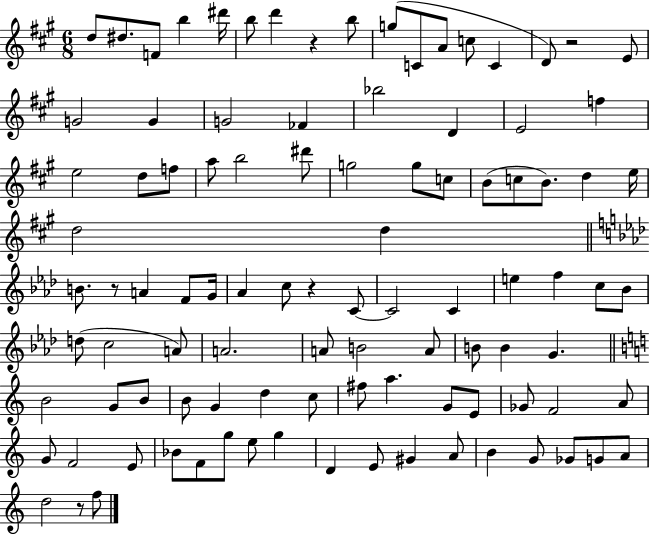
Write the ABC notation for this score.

X:1
T:
M:6/8
L:1/8
K:A
d ^d3/2 =F b2 ^d'/2 | b d'2 z2 b | (=g =C A =c =C2 | D) z4 E |
=G4 =G2 | =G4 _F2 | _b4 D2 | E4 =f2 |
e4 d =f | a b4 ^d' | =g4 =g =c | (B =c B3/2) d2 e/2 |
d4 d2 ||
K:Ab
=B3/2 z =A2 F G/2 | A2 c z2 C- | C4 C2 | =e2 f2 c B |
(=d c4 =A) | =A6 | =A =B4 =A | =B =B2 G3 ||
K:C
B4 G B | B G2 d2 c | ^f a3 G E | _G F4 A |
G F4 E | _B F g e g2 | D2 E ^G2 A | B2 G _G =G A |
d4 z f |]